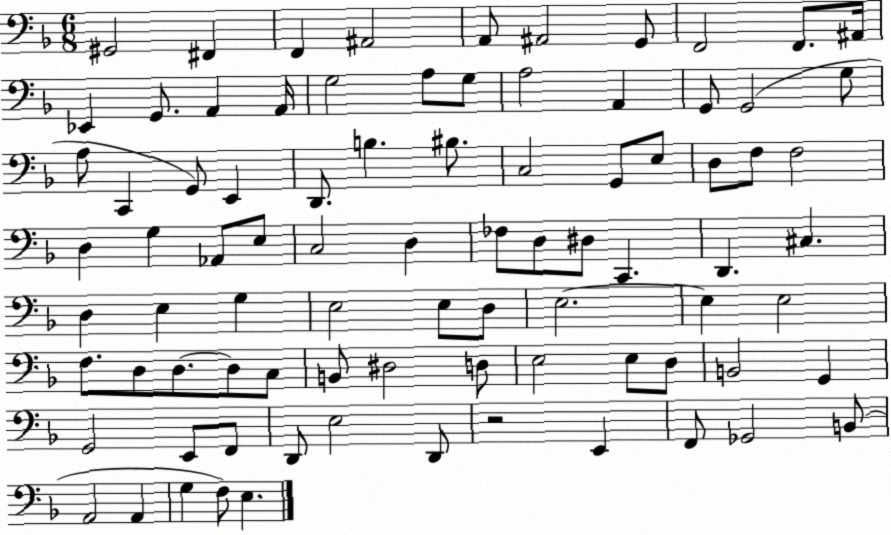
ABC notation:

X:1
T:
M:6/8
L:1/8
K:F clef=bass
^G,,4 ^F,,2 | F,,2 ^A,,4 | A,, ^A,,4 G,, | F,,4 F,,3/2 ^A,,/2 |
_E,,2 G,,3/2 A,,2 A,,/2 | G,4 A, G, | A,4 A,,2 | G,, (G,,4 G, |
A, C,,2 G,,) E,,2 | D,,3/2 =B,3 ^B,3/2 | C,4 G,, E, | D, F, F,4 |
D,2 G,2 _A,, E, | C,4 D,2 | _F, D, ^D, C,,3 | D,,3 ^C,3 |
D,2 E,2 G,2 | E,4 E, D, | E,6- | E,2 E,4 |
F,3/2 D, D,3/2- D, C, | =B,, ^D,4 =D, | E,4 E, D, | =B,,4 G,,2 |
G,,4 E,, F,, | D,, E,4 D,, | z4 E,,2 | F,, _G,,4 (=B,, |
A,,4 A,,2 | G,2 F,) E,3 |]